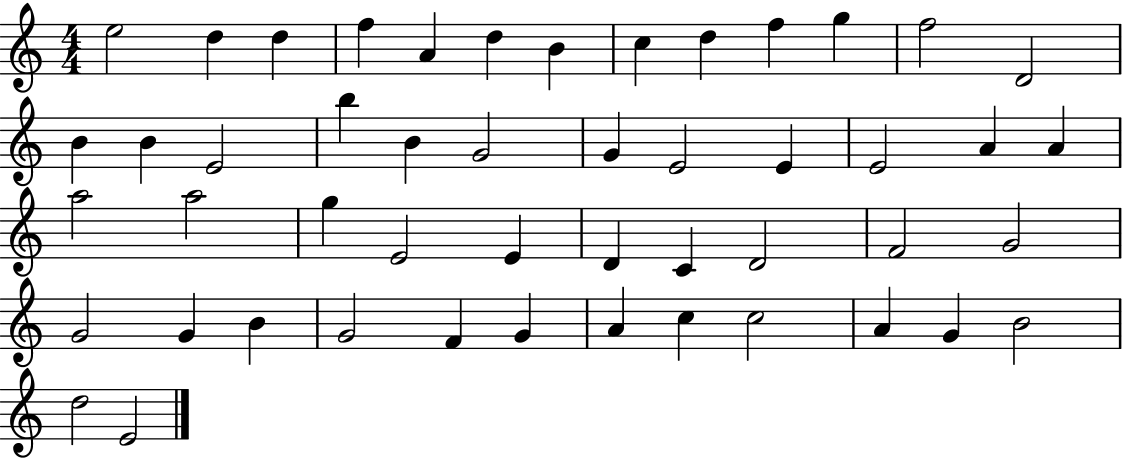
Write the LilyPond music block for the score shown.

{
  \clef treble
  \numericTimeSignature
  \time 4/4
  \key c \major
  e''2 d''4 d''4 | f''4 a'4 d''4 b'4 | c''4 d''4 f''4 g''4 | f''2 d'2 | \break b'4 b'4 e'2 | b''4 b'4 g'2 | g'4 e'2 e'4 | e'2 a'4 a'4 | \break a''2 a''2 | g''4 e'2 e'4 | d'4 c'4 d'2 | f'2 g'2 | \break g'2 g'4 b'4 | g'2 f'4 g'4 | a'4 c''4 c''2 | a'4 g'4 b'2 | \break d''2 e'2 | \bar "|."
}